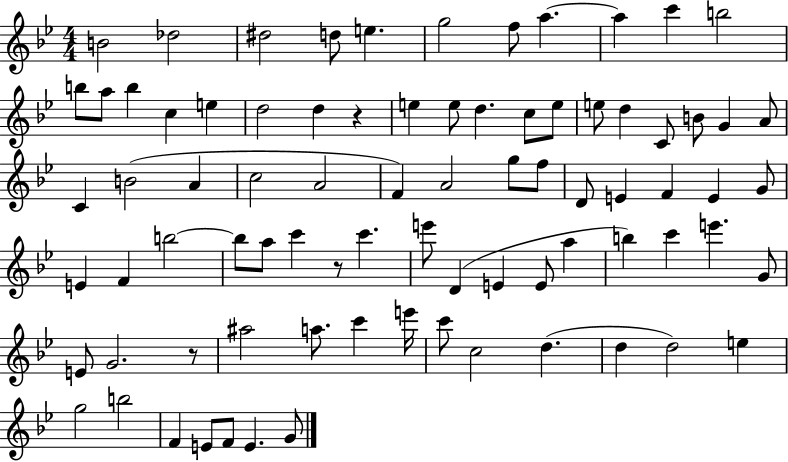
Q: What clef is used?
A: treble